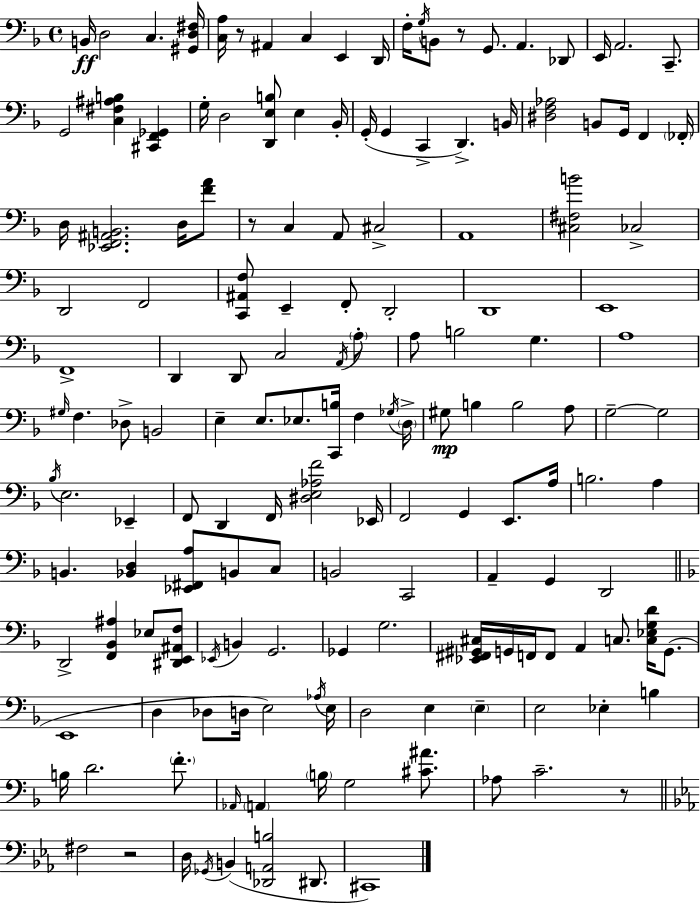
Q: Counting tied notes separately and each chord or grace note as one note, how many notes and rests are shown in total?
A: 157